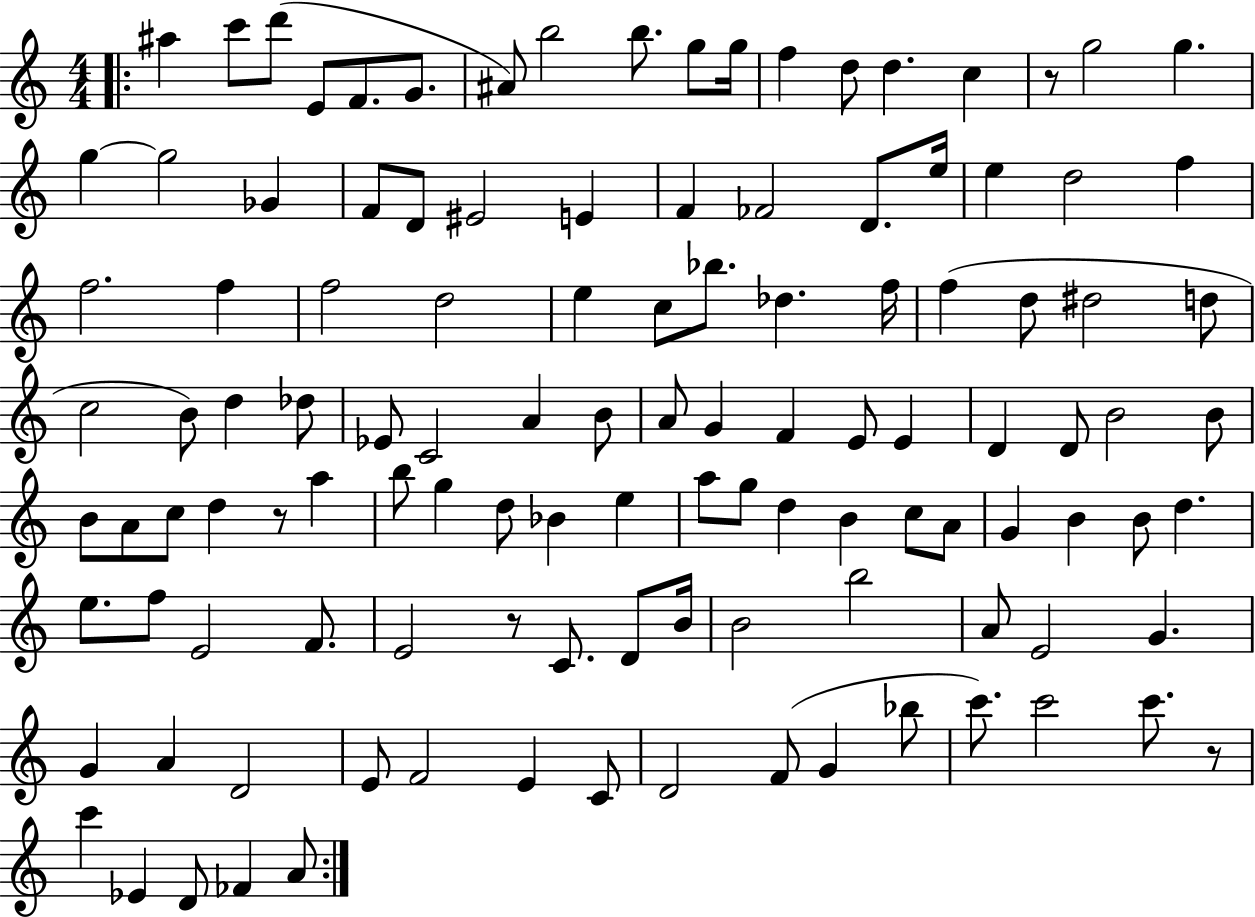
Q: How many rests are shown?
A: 4